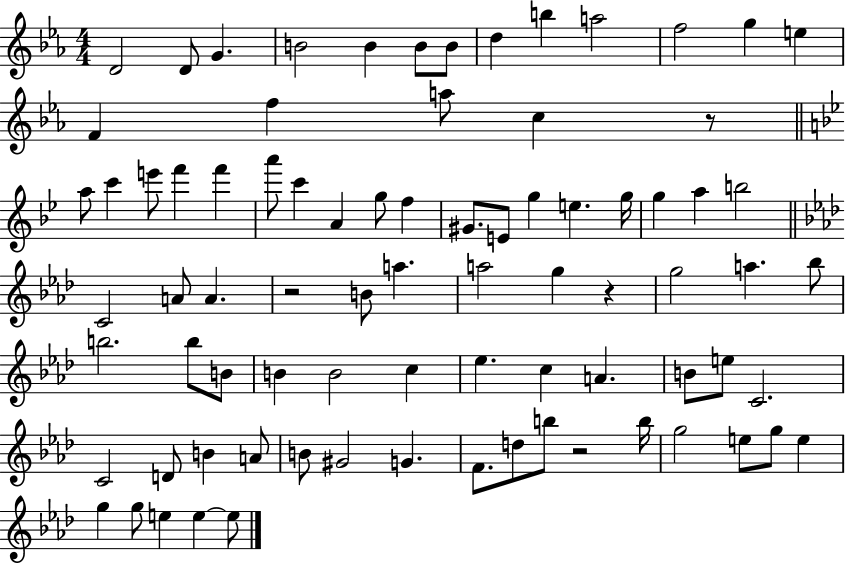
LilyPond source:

{
  \clef treble
  \numericTimeSignature
  \time 4/4
  \key ees \major
  d'2 d'8 g'4. | b'2 b'4 b'8 b'8 | d''4 b''4 a''2 | f''2 g''4 e''4 | \break f'4 f''4 a''8 c''4 r8 | \bar "||" \break \key bes \major a''8 c'''4 e'''8 f'''4 f'''4 | a'''8 c'''4 a'4 g''8 f''4 | gis'8. e'8 g''4 e''4. g''16 | g''4 a''4 b''2 | \break \bar "||" \break \key aes \major c'2 a'8 a'4. | r2 b'8 a''4. | a''2 g''4 r4 | g''2 a''4. bes''8 | \break b''2. b''8 b'8 | b'4 b'2 c''4 | ees''4. c''4 a'4. | b'8 e''8 c'2. | \break c'2 d'8 b'4 a'8 | b'8 gis'2 g'4. | f'8. d''8 b''8 r2 b''16 | g''2 e''8 g''8 e''4 | \break g''4 g''8 e''4 e''4~ e''8 | \bar "|."
}